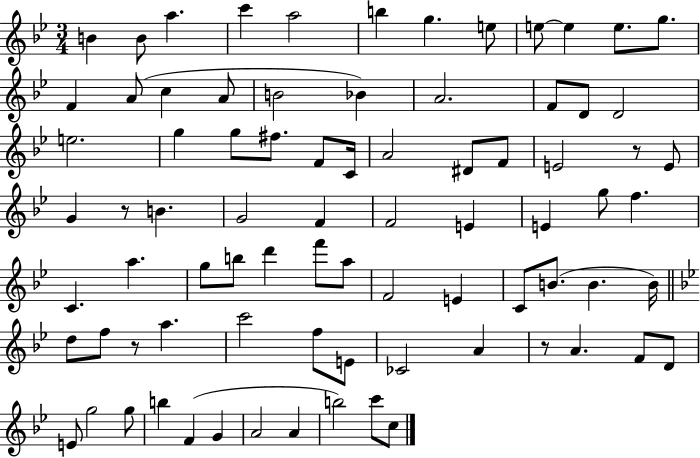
{
  \clef treble
  \numericTimeSignature
  \time 3/4
  \key bes \major
  b'4 b'8 a''4. | c'''4 a''2 | b''4 g''4. e''8 | e''8~ e''4 e''8. g''8. | \break f'4 a'8( c''4 a'8 | b'2 bes'4) | a'2. | f'8 d'8 d'2 | \break e''2. | g''4 g''8 fis''8. f'8 c'16 | a'2 dis'8 f'8 | e'2 r8 e'8 | \break g'4 r8 b'4. | g'2 f'4 | f'2 e'4 | e'4 g''8 f''4. | \break c'4. a''4. | g''8 b''8 d'''4 f'''8 a''8 | f'2 e'4 | c'8 b'8.( b'4. b'16) | \break \bar "||" \break \key bes \major d''8 f''8 r8 a''4. | c'''2 f''8 e'8 | ces'2 a'4 | r8 a'4. f'8 d'8 | \break e'8 g''2 g''8 | b''4 f'4( g'4 | a'2 a'4 | b''2) c'''8 c''8 | \break \bar "|."
}